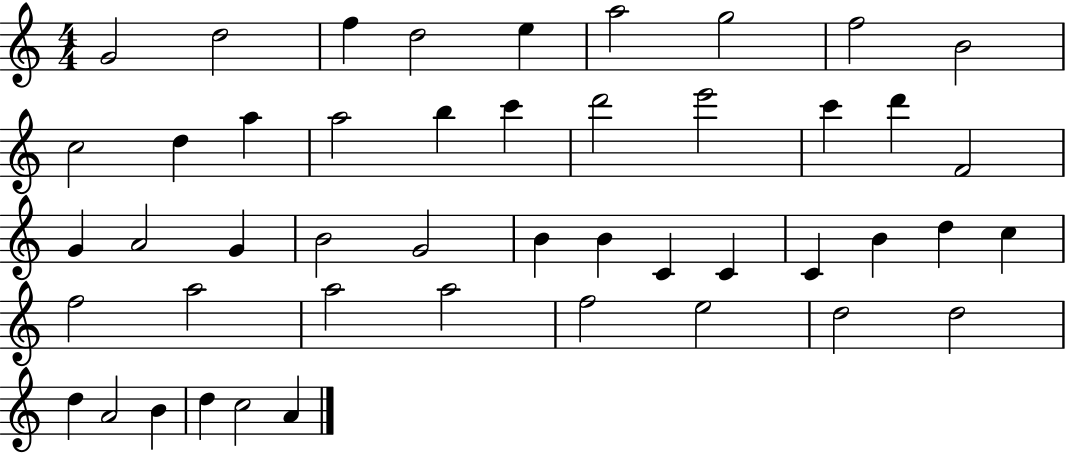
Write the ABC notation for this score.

X:1
T:
M:4/4
L:1/8
K:C
G4 d4 | f2 d4 e2 | a4 g4 | f4 B4 |
c4 d2 a2 | a4 b2 c'2 | d'4 e'4 | c'2 d'2 F4 |
G2 A4 G2 | B4 G4 | B2 B2 C2 C2 | C2 B2 d2 c2 |
f4 a4 | a4 a4 | f4 e4 | d4 d4 |
d2 A4 B2 | d2 c4 A2 |]